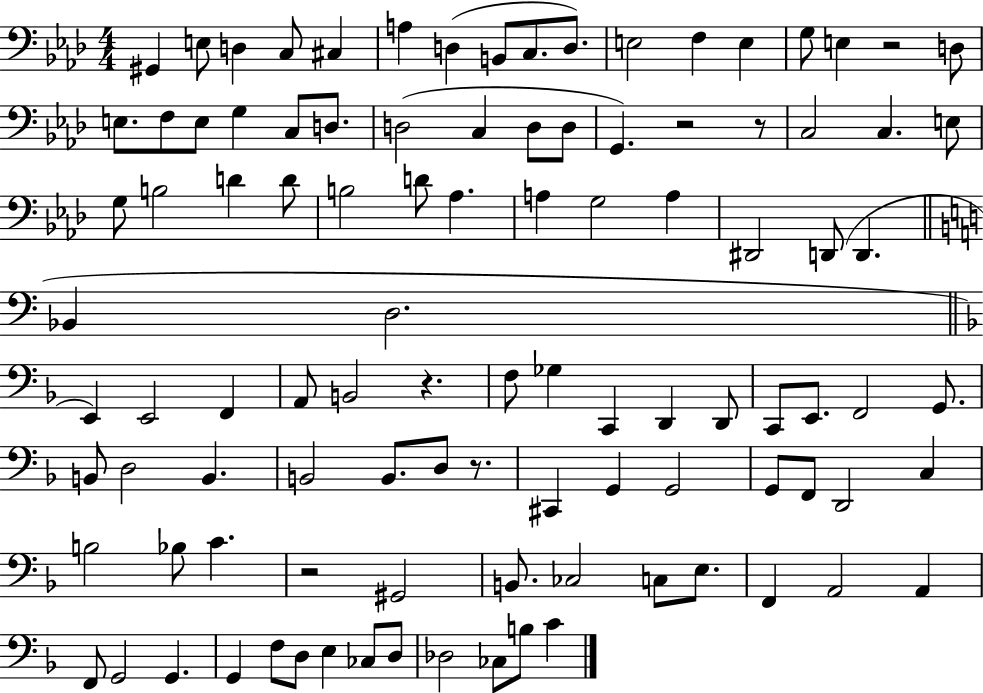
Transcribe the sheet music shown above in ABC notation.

X:1
T:
M:4/4
L:1/8
K:Ab clef=bass
^G,,2 =E, =D,2 C, ^C,2 | =A,2 (=D,2 =B,, C,3/2 =D,3/2) | =E,4 F,2 =E,2 | G, =E,2 z4 =D, |
=E,3/2 F, =E, G,2 C, =D,3/2 | (=D,4 C,2 =D, =D, | G,,3) z4 z | C,4 C,3 =E, |
G, =B,4 =D2 =D | =B,4 =D A,3 | =A,2 G,4 =A,2 | ^D,,4 (=D,, =D,,3 ||
K:Am clef=bass
_B,,2 D,6 ||
K:Dm clef=bass
E,,2) E,,4 F,,2 | A,, =B,,4 z3 | F, _G,2 C,,2 D,,2 D,, | C,, E,,3/2 F,,4 G,,3/2 |
=B,, D,4 =B,,3 | =B,,4 =B,,3/2 D, z3/2 | ^C,,2 G,,2 G,,4 | G,, F,, D,,4 C,2 |
=B,4 _B, C3 | z4 ^G,,4 | =B,,3/2 _C,4 =C, E,3/2 | F,,2 A,,4 A,,2 |
F,, G,,4 G,,3 | G,,2 F, D, E,2 _C, D, | _D,4 _C, =B, =C2 |]